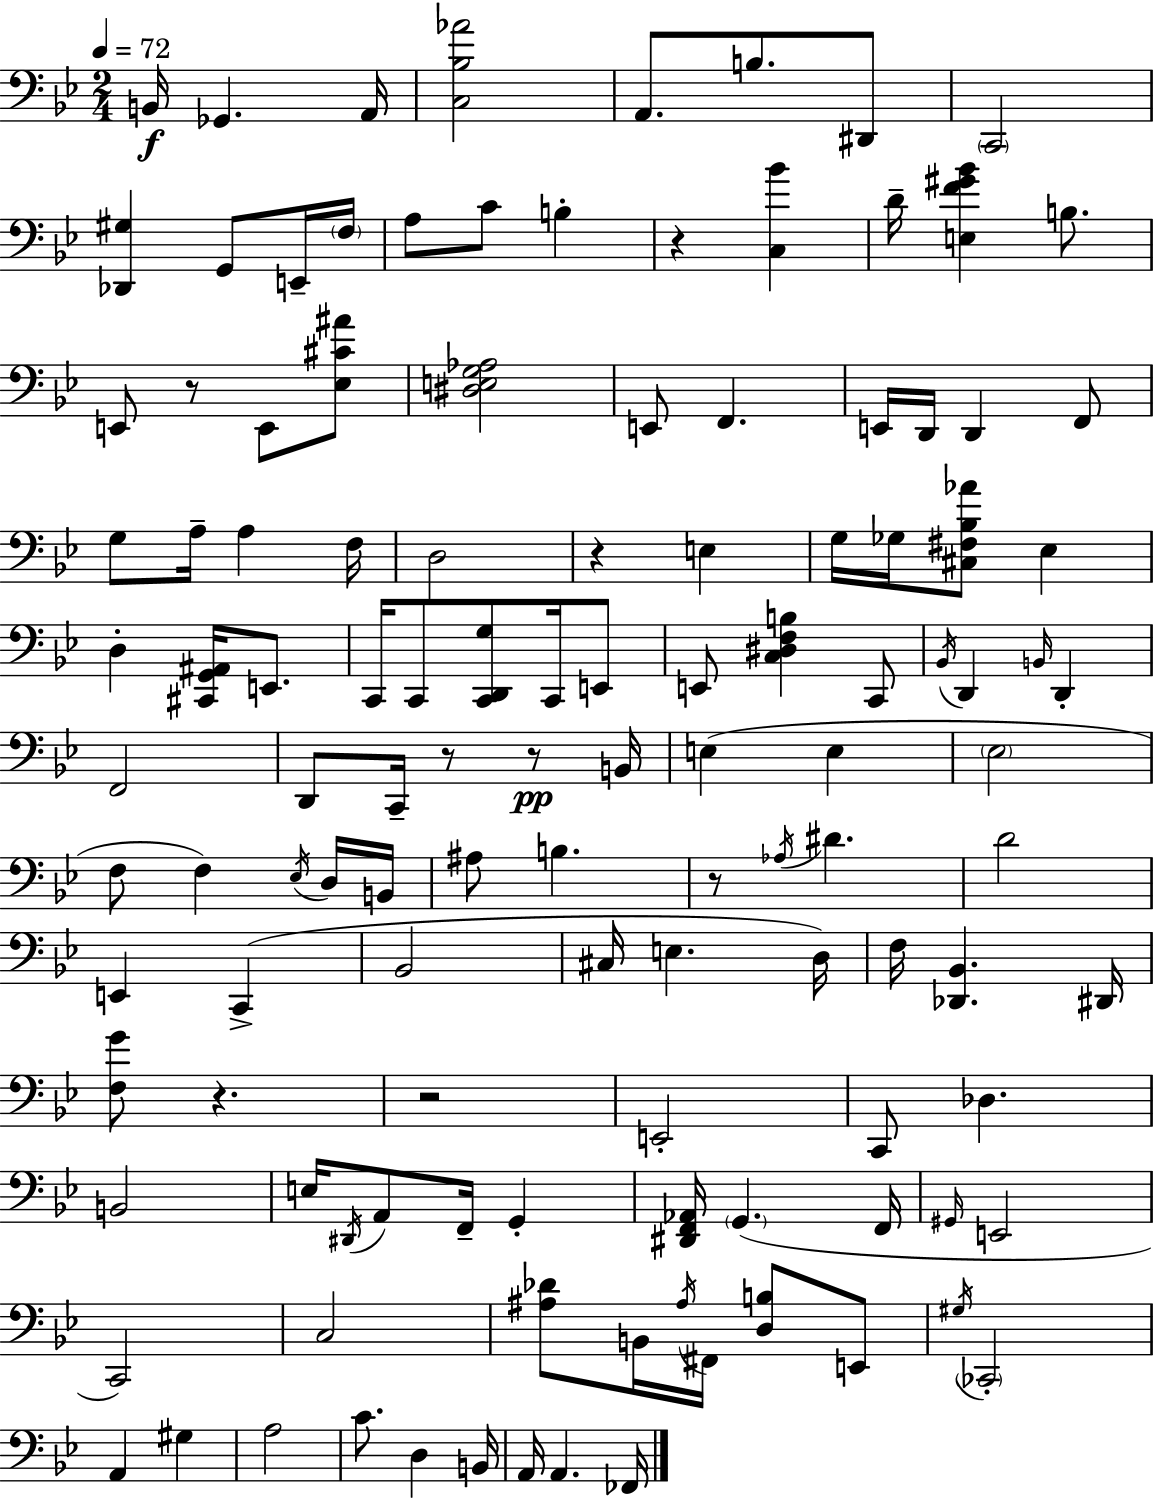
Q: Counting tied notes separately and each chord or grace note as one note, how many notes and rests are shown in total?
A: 122